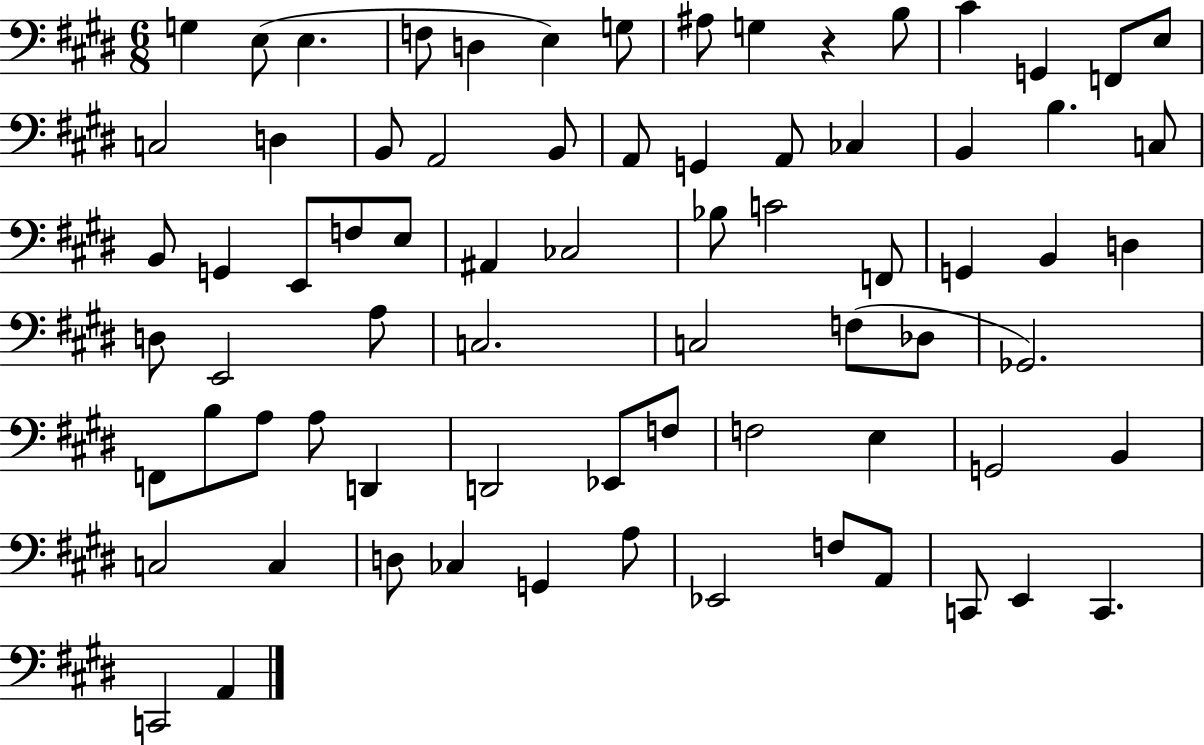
G3/q E3/e E3/q. F3/e D3/q E3/q G3/e A#3/e G3/q R/q B3/e C#4/q G2/q F2/e E3/e C3/h D3/q B2/e A2/h B2/e A2/e G2/q A2/e Cb3/q B2/q B3/q. C3/e B2/e G2/q E2/e F3/e E3/e A#2/q Cb3/h Bb3/e C4/h F2/e G2/q B2/q D3/q D3/e E2/h A3/e C3/h. C3/h F3/e Db3/e Gb2/h. F2/e B3/e A3/e A3/e D2/q D2/h Eb2/e F3/e F3/h E3/q G2/h B2/q C3/h C3/q D3/e Cb3/q G2/q A3/e Eb2/h F3/e A2/e C2/e E2/q C2/q. C2/h A2/q